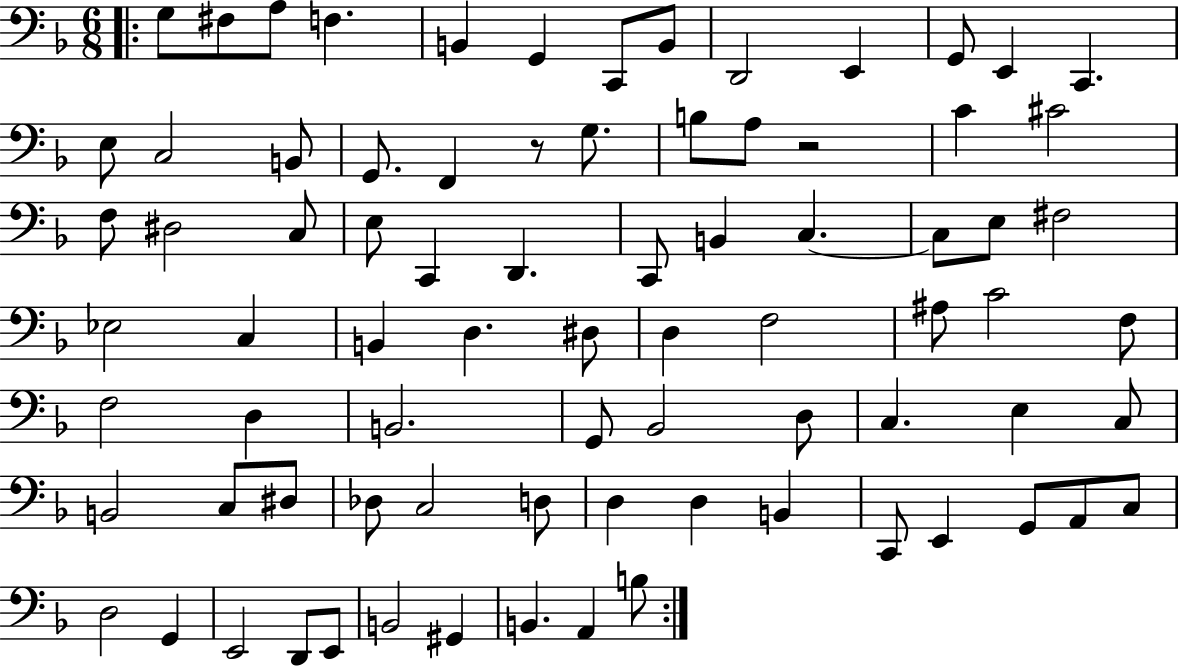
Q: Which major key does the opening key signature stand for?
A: F major